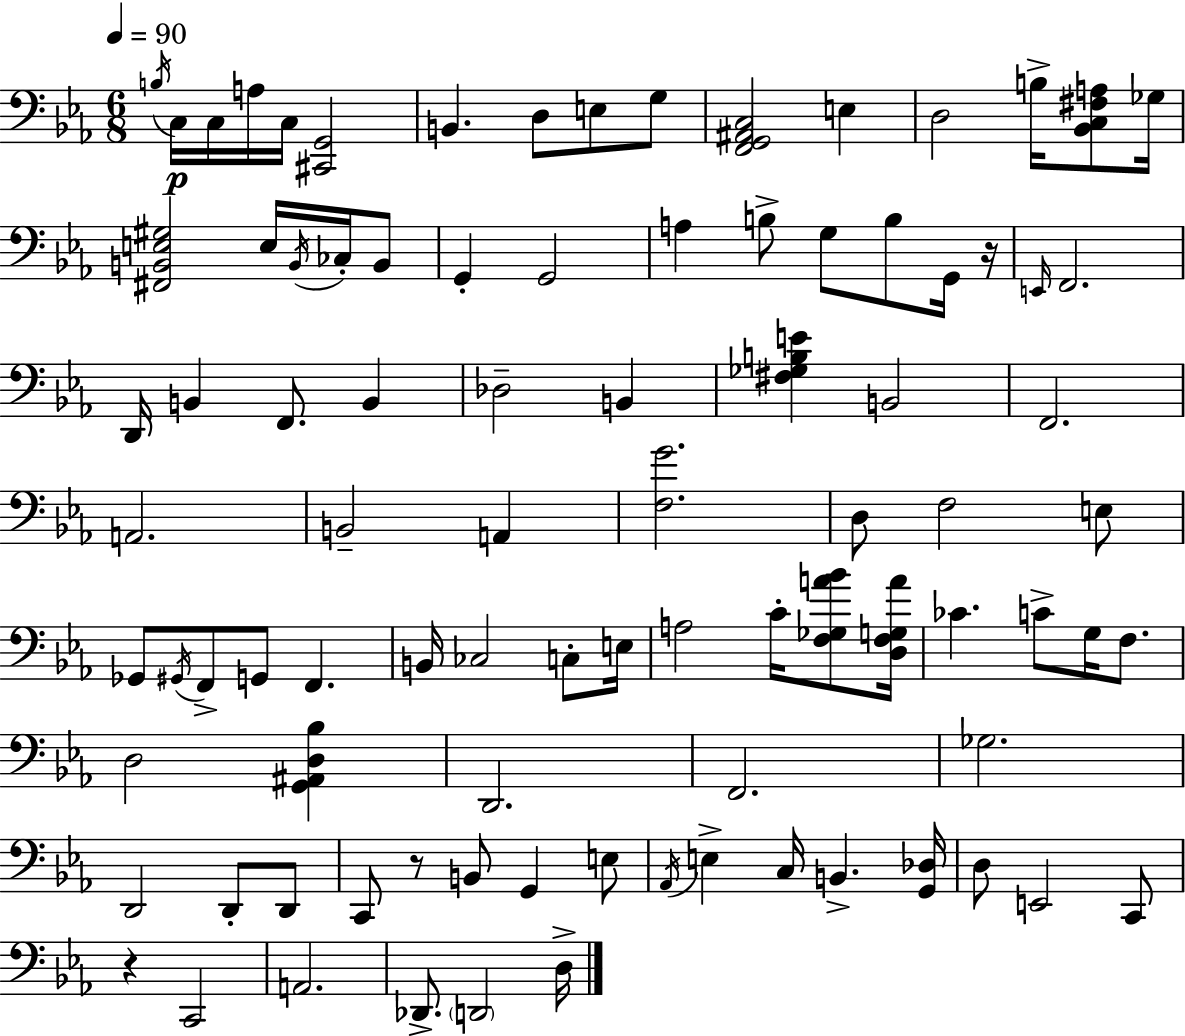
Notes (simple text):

{B3/s} C3/s C3/s A3/s C3/s [C#2,G2]/h B2/q. D3/e E3/e G3/e [F2,G2,A#2,C3]/h E3/q D3/h B3/s [Bb2,C3,F#3,A3]/e Gb3/s [F#2,B2,E3,G#3]/h E3/s {B2/s} Cb3/s B2/e G2/q G2/h A3/q B3/e G3/e B3/e G2/s R/s {E2/s} F2/h. D2/s B2/q F2/e. B2/q Db3/h B2/q [F#3,Gb3,B3,E4]/q B2/h F2/h. A2/h. B2/h A2/q [F3,G4]/h. D3/e F3/h E3/e Gb2/e {G#2/s} F2/e G2/e F2/q. B2/s Cb3/h C3/e E3/s A3/h C4/s [F3,Gb3,A4,Bb4]/e [D3,F3,G3,A4]/s Cb4/q. C4/e G3/s F3/e. D3/h [G2,A#2,D3,Bb3]/q D2/h. F2/h. Gb3/h. D2/h D2/e D2/e C2/e R/e B2/e G2/q E3/e {Ab2/s} E3/q C3/s B2/q. [G2,Db3]/s D3/e E2/h C2/e R/q C2/h A2/h. Db2/e. D2/h D3/s